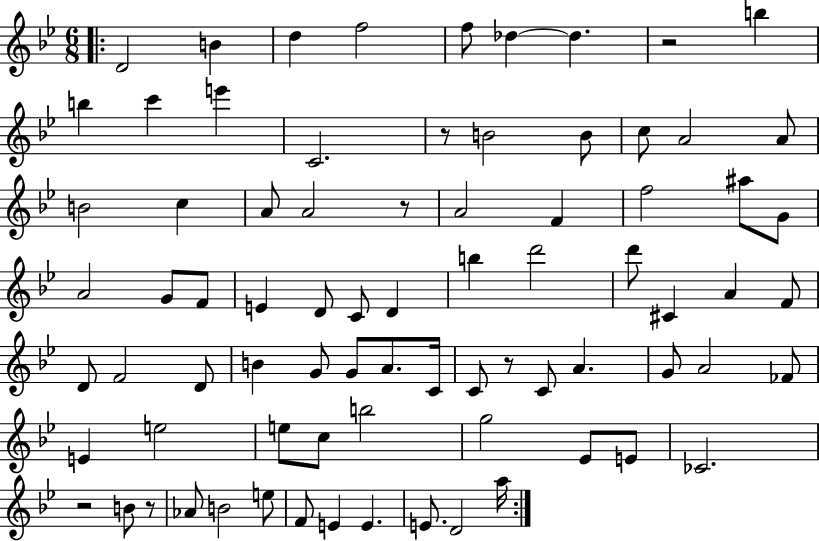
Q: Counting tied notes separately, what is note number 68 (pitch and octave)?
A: E4